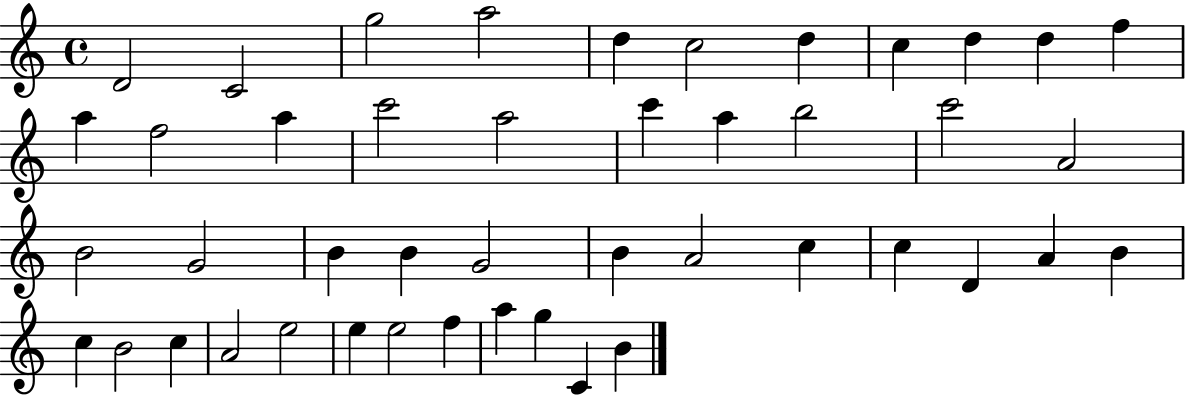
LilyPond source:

{
  \clef treble
  \time 4/4
  \defaultTimeSignature
  \key c \major
  d'2 c'2 | g''2 a''2 | d''4 c''2 d''4 | c''4 d''4 d''4 f''4 | \break a''4 f''2 a''4 | c'''2 a''2 | c'''4 a''4 b''2 | c'''2 a'2 | \break b'2 g'2 | b'4 b'4 g'2 | b'4 a'2 c''4 | c''4 d'4 a'4 b'4 | \break c''4 b'2 c''4 | a'2 e''2 | e''4 e''2 f''4 | a''4 g''4 c'4 b'4 | \break \bar "|."
}